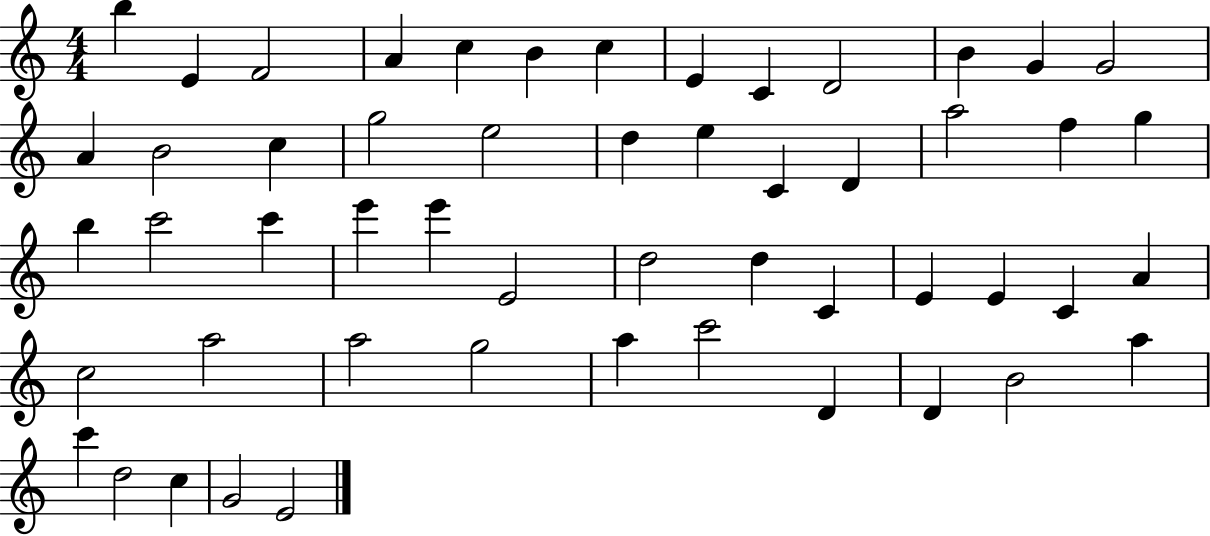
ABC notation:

X:1
T:
M:4/4
L:1/8
K:C
b2 E2 F4 | A2 c2 B2 c2 | E2 C2 D4 | B2 G2 G4 |
A2 B4 c2 | g4 e4 | d2 e2 C2 D2 | a4 f2 g2 |
b2 c'4 c'2 | e'2 e'2 E4 | d4 d2 C2 | E2 E2 C2 A2 |
c4 a4 | a4 g4 | a2 c'4 D2 | D2 B4 a2 |
c'2 d4 c2 | G4 E4 |]